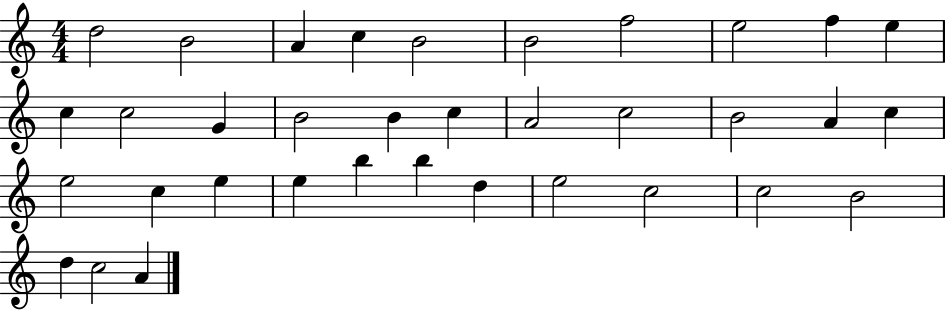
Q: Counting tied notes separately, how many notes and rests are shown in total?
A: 35